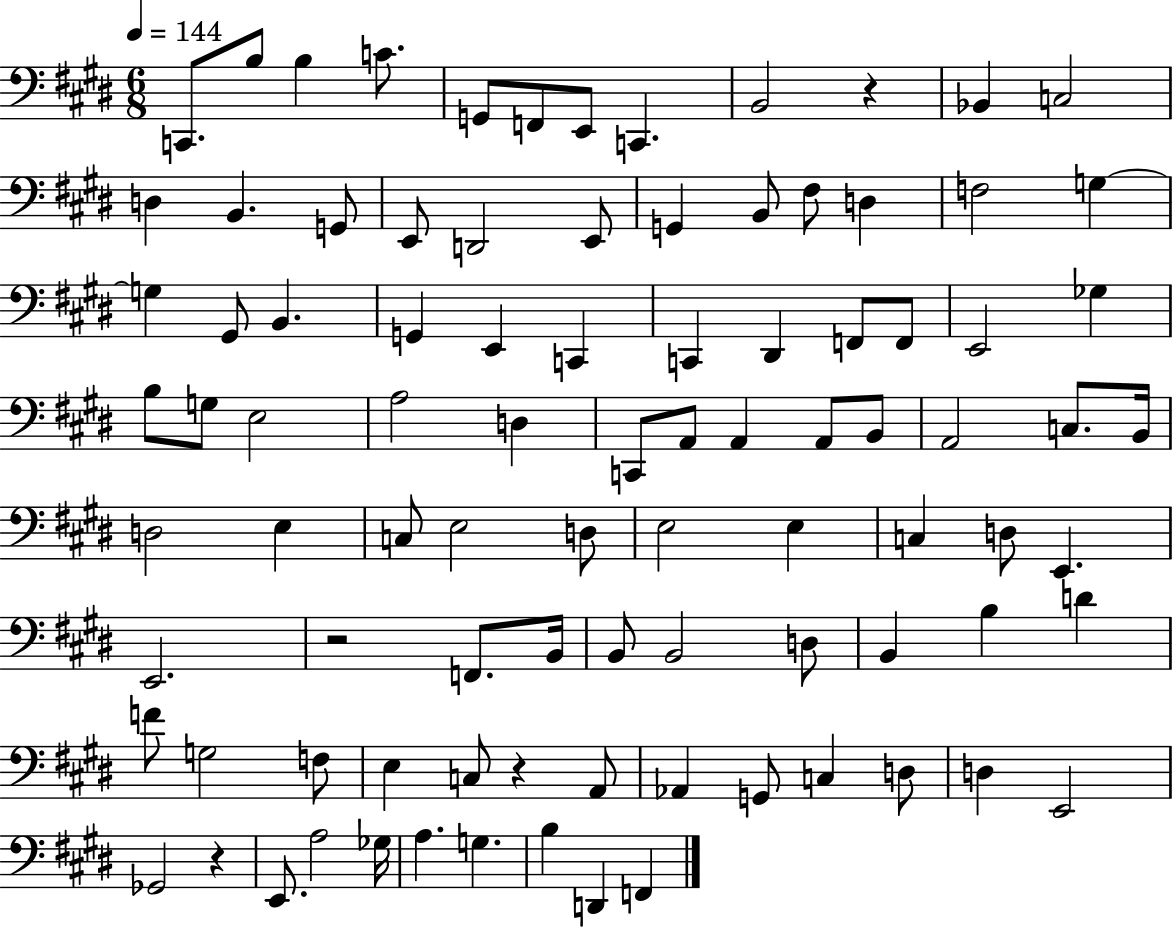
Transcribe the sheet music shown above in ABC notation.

X:1
T:
M:6/8
L:1/8
Q:1/4=144
K:E clef=bass
=C,,3/2 B, B,2 =C3/2 | =G,, =F,, E,, =C,,3 | B,,4 z2 | _B,,2 =C,4 |
=D,2 B,,3 =G,, | E,, =D,,4 E,, | =G,,2 B,, F, =D,2 | =F,4 =G,2- |
=G,2 ^G,, B,,3 | =G,,2 E,,2 =C,,2 | =C,,2 D,,2 =F,, =F,, | E,,4 _G,2 |
B, =G, E,4 | A,4 =D,2 | =C,, A,, A,,2 A,, B,, | A,,4 =C,3/2 B,,/2 |
=D,4 E,2 | =C, E,4 =D, | E,4 E,2 | =C,2 =D, E,,3 |
E,,6 | z4 =F,,3/2 B,,/2 | B,, B,,4 =D, | B,,2 B,2 =D2 |
=F =G,4 =F, | E,2 =C, z2 A,, | _A,,2 =G,, =C,2 =D, | =D,2 E,,4 |
_G,,4 z2 | E,,3/2 A,4 _G,/2 | A,3 =G,3 | B,2 =D,,2 =F,,2 |]